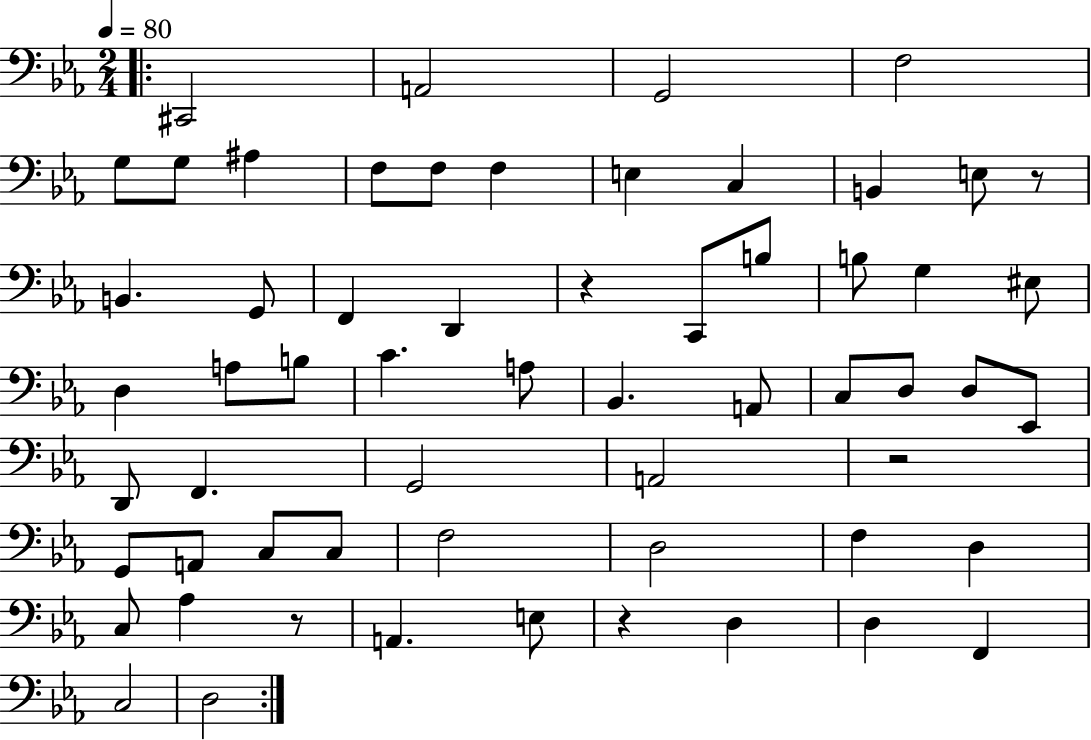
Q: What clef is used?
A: bass